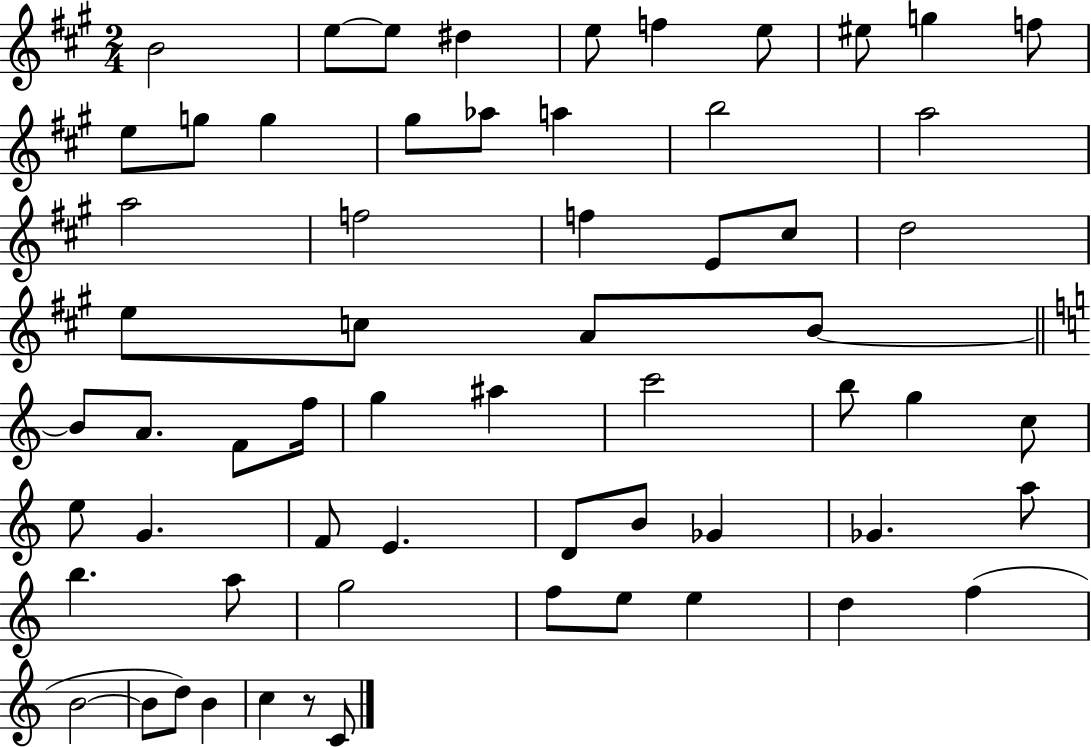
{
  \clef treble
  \numericTimeSignature
  \time 2/4
  \key a \major
  b'2 | e''8~ e''8 dis''4 | e''8 f''4 e''8 | eis''8 g''4 f''8 | \break e''8 g''8 g''4 | gis''8 aes''8 a''4 | b''2 | a''2 | \break a''2 | f''2 | f''4 e'8 cis''8 | d''2 | \break e''8 c''8 a'8 b'8~ | \bar "||" \break \key c \major b'8 a'8. f'8 f''16 | g''4 ais''4 | c'''2 | b''8 g''4 c''8 | \break e''8 g'4. | f'8 e'4. | d'8 b'8 ges'4 | ges'4. a''8 | \break b''4. a''8 | g''2 | f''8 e''8 e''4 | d''4 f''4( | \break b'2~ | b'8 d''8) b'4 | c''4 r8 c'8 | \bar "|."
}